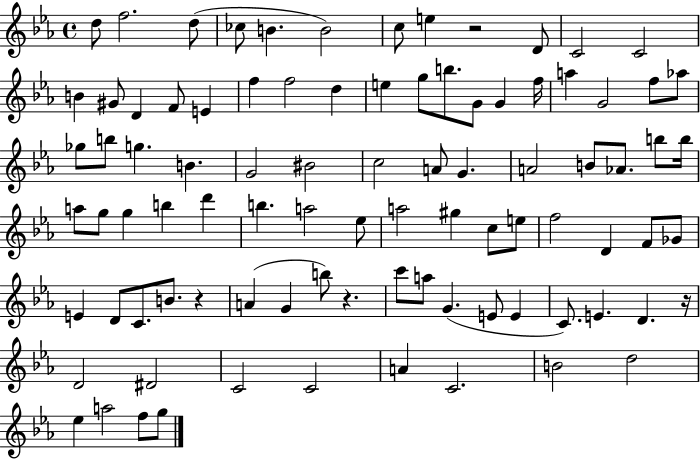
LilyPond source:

{
  \clef treble
  \time 4/4
  \defaultTimeSignature
  \key ees \major
  d''8 f''2. d''8( | ces''8 b'4. b'2) | c''8 e''4 r2 d'8 | c'2 c'2 | \break b'4 gis'8 d'4 f'8 e'4 | f''4 f''2 d''4 | e''4 g''8 b''8. g'8 g'4 f''16 | a''4 g'2 f''8 aes''8 | \break ges''8 b''8 g''4. b'4. | g'2 bis'2 | c''2 a'8 g'4. | a'2 b'8 aes'8. b''8 b''16 | \break a''8 g''8 g''4 b''4 d'''4 | b''4. a''2 ees''8 | a''2 gis''4 c''8 e''8 | f''2 d'4 f'8 ges'8 | \break e'4 d'8 c'8. b'8. r4 | a'4( g'4 b''8) r4. | c'''8 a''8 g'4.( e'8 e'4 | c'8.) e'4. d'4. r16 | \break d'2 dis'2 | c'2 c'2 | a'4 c'2. | b'2 d''2 | \break ees''4 a''2 f''8 g''8 | \bar "|."
}